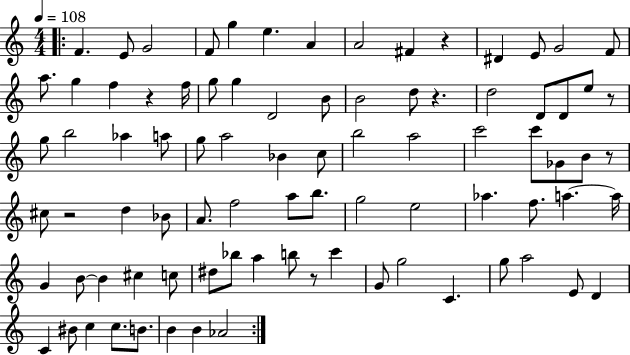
F4/q. E4/e G4/h F4/e G5/q E5/q. A4/q A4/h F#4/q R/q D#4/q E4/e G4/h F4/e A5/e. G5/q F5/q R/q F5/s G5/e G5/q D4/h B4/e B4/h D5/e R/q. D5/h D4/e D4/e E5/e R/e G5/e B5/h Ab5/q A5/e G5/e A5/h Bb4/q C5/e B5/h A5/h C6/h C6/e Gb4/e B4/e R/e C#5/e R/h D5/q Bb4/e A4/e. F5/h A5/e B5/e. G5/h E5/h Ab5/q. F5/e. A5/q. A5/s G4/q B4/e B4/q C#5/q C5/e D#5/e Bb5/e A5/q B5/e R/e C6/q G4/e G5/h C4/q. G5/e A5/h E4/e D4/q C4/q B#4/e C5/q C5/e. B4/e. B4/q B4/q Ab4/h